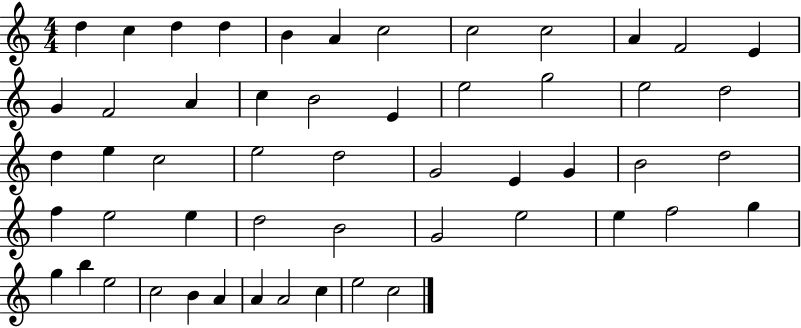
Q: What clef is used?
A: treble